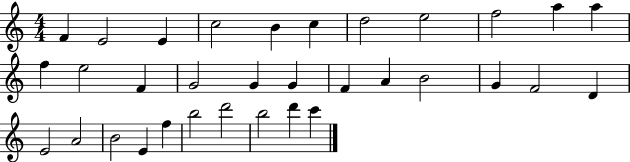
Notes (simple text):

F4/q E4/h E4/q C5/h B4/q C5/q D5/h E5/h F5/h A5/q A5/q F5/q E5/h F4/q G4/h G4/q G4/q F4/q A4/q B4/h G4/q F4/h D4/q E4/h A4/h B4/h E4/q F5/q B5/h D6/h B5/h D6/q C6/q